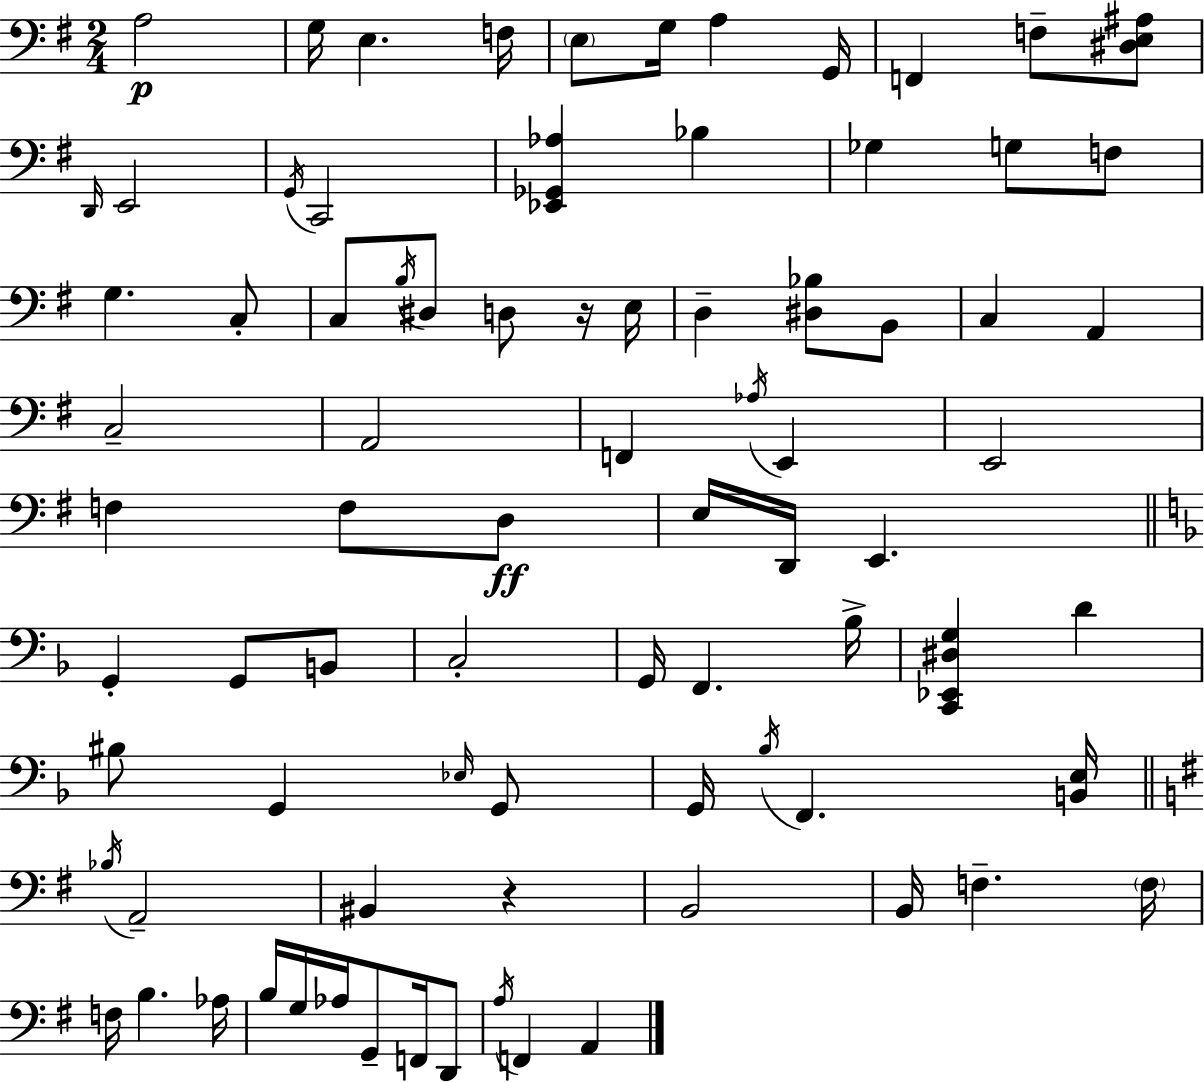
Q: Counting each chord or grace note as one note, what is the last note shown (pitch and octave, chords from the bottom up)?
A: A2